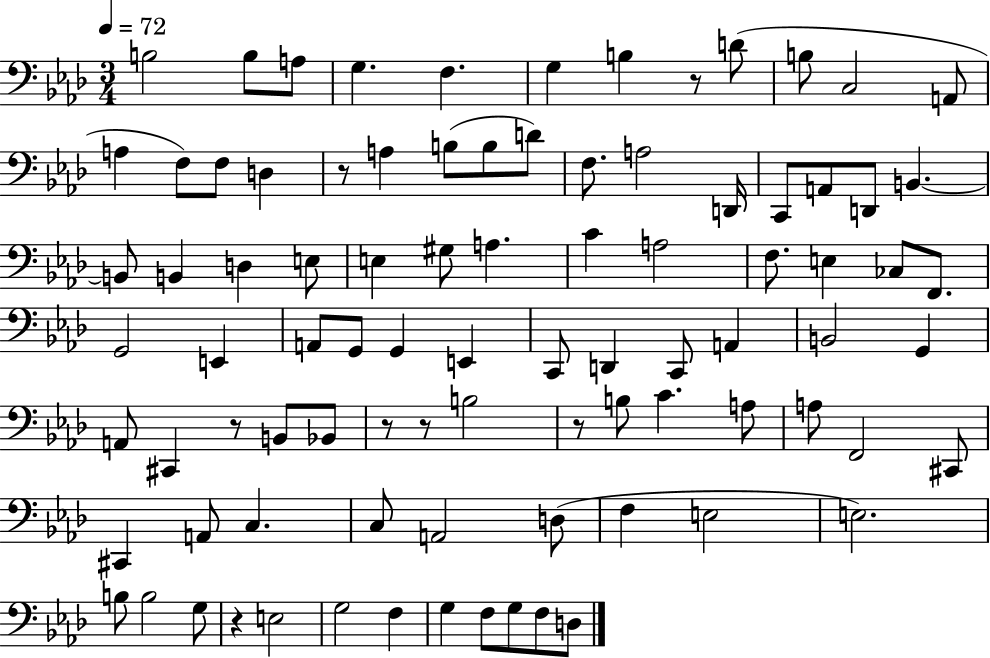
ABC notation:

X:1
T:
M:3/4
L:1/8
Q:1/4=72
K:Ab clef=bass
=B,4 =B, =A, | G,3 F,3 | G,2 =B,2 z (=D | =B, C,4 =A,, |
=A,2 F,) F, =D,2 | z =A,2 (=B, =B, =D) | F,3/2 =A,4 =D,,/2 | C,, =A,, =D,, =B,,3- |
=B,, =B,,2 =D,2 =E, | =E,2 ^G, =A,3 | C2 =A,4 | F,3/2 =E,2 _C, F,,3/2 |
G,,4 =E,,2 | =A,, G,, G,,2 =E,,2 | C,, =D,,2 C,, =A,,2 | =B,,4 G,,2 |
=A,, ^C,,2 z =B,, _B,, | z z =B,4 | z =B, C3 =A, | =A, F,,4 ^C,, |
^C,,2 =A,, =C,3 | C, =A,,4 (=D, | F,2 =E,4 | =E,6) |
=B, =B,4 G, | z2 =E,4 | G,4 F,2 | G,2 F, G, F, =D, |]